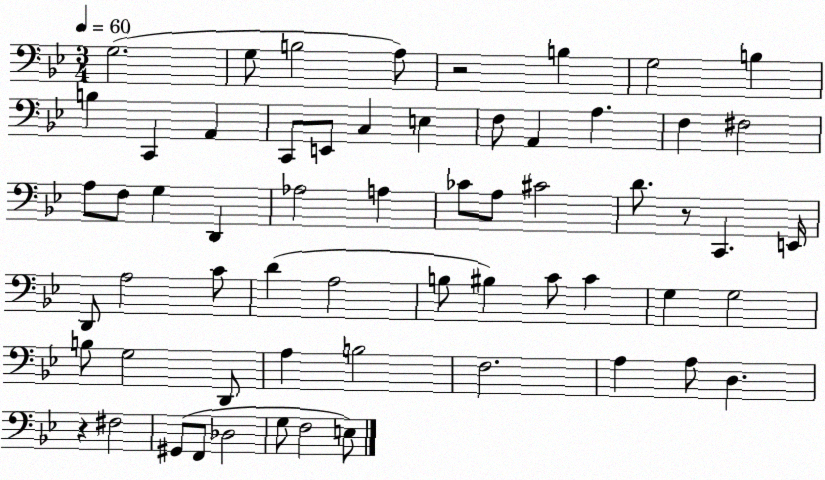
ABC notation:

X:1
T:
M:3/4
L:1/8
Q:1/4=60
K:Bb clef=bass
(G,6 | G, =B,4 A,) | z4 =B,2 | G,4 =B,2 |
=B,2 C,,2 A,,2 | C,, =E,, C,2 =E,2 | F, A,,2 A,3 | F,2 ^F,4 |
A, F, G,2 D,,2 | _A,4 =A,2 | _C A, ^C4 | D3/2 z C,,3 =E,,/2 |
D,, A,4 C | (D2 A,4 | =B, ^B,2) C C2 | G,2 G,4 |
=B, G,4 D,, | A,2 =B,4 | F,6 | A,2 A, D,3 |
z2 ^F,4 | (^G,, F,, _D,4 | G, F,4 =E,) |]